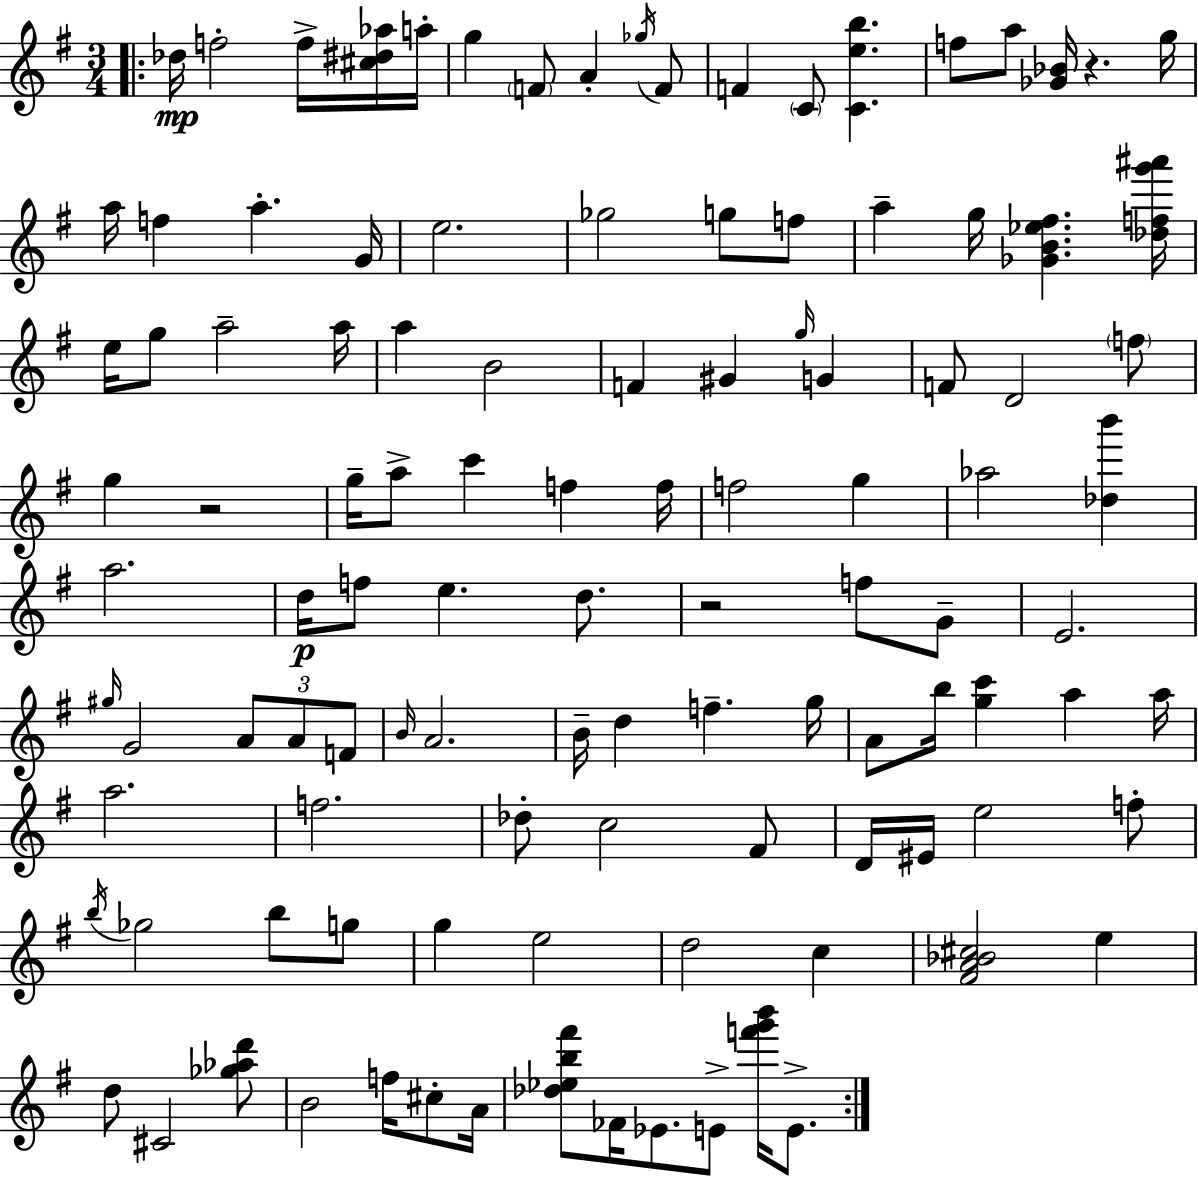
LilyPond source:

{
  \clef treble
  \numericTimeSignature
  \time 3/4
  \key g \major
  \repeat volta 2 { \bar ".|:" des''16\mp f''2-. f''16-> <cis'' dis'' aes''>16 a''16-. | g''4 \parenthesize f'8 a'4-. \acciaccatura { ges''16 } f'8 | f'4 \parenthesize c'8 <c' e'' b''>4. | f''8 a''8 <ges' bes'>16 r4. g''16 | \break a''16 f''4 a''4.-. g'16 | e''2. | ges''2 g''8 f''8 | a''4-- g''16 <ges' b' ees'' fis''>4. <des'' f'' g''' ais'''>16 | \break e''16 g''8 a''2-- a''16 | a''4 b'2 | f'4 gis'4 \grace { g''16 } g'4 | f'8 d'2 \parenthesize f''8 | \break g''4 r2 | g''16-- a''8-> c'''4 f''4 f''16 | f''2 g''4 | aes''2 <des'' b'''>4 | \break a''2. | d''16\p f''8 e''4. d''8. | r2 f''8 g'8-- | e'2. | \break \grace { gis''16 } g'2 \tuplet 3/2 { a'8 a'8 f'8 } | \grace { b'16 } a'2. | b'16-- d''4 f''4.-- g''16 | a'8 b''16 <g'' c'''>4 a''4 a''16 | \break a''2. | f''2. | des''8-. c''2 fis'8 | d'16 eis'16 e''2 f''8-. | \break \acciaccatura { b''16 } ges''2 b''8 g''8 | g''4 e''2 | d''2 c''4 | <fis' a' bes' cis''>2 e''4 | \break d''8 cis'2 <ges'' aes'' d'''>8 | b'2 f''16 cis''8-. a'16 | <des'' ees'' b'' fis'''>8 fes'16 ees'8. e'8-> <f''' g''' b'''>16 e'8.-> | }
}